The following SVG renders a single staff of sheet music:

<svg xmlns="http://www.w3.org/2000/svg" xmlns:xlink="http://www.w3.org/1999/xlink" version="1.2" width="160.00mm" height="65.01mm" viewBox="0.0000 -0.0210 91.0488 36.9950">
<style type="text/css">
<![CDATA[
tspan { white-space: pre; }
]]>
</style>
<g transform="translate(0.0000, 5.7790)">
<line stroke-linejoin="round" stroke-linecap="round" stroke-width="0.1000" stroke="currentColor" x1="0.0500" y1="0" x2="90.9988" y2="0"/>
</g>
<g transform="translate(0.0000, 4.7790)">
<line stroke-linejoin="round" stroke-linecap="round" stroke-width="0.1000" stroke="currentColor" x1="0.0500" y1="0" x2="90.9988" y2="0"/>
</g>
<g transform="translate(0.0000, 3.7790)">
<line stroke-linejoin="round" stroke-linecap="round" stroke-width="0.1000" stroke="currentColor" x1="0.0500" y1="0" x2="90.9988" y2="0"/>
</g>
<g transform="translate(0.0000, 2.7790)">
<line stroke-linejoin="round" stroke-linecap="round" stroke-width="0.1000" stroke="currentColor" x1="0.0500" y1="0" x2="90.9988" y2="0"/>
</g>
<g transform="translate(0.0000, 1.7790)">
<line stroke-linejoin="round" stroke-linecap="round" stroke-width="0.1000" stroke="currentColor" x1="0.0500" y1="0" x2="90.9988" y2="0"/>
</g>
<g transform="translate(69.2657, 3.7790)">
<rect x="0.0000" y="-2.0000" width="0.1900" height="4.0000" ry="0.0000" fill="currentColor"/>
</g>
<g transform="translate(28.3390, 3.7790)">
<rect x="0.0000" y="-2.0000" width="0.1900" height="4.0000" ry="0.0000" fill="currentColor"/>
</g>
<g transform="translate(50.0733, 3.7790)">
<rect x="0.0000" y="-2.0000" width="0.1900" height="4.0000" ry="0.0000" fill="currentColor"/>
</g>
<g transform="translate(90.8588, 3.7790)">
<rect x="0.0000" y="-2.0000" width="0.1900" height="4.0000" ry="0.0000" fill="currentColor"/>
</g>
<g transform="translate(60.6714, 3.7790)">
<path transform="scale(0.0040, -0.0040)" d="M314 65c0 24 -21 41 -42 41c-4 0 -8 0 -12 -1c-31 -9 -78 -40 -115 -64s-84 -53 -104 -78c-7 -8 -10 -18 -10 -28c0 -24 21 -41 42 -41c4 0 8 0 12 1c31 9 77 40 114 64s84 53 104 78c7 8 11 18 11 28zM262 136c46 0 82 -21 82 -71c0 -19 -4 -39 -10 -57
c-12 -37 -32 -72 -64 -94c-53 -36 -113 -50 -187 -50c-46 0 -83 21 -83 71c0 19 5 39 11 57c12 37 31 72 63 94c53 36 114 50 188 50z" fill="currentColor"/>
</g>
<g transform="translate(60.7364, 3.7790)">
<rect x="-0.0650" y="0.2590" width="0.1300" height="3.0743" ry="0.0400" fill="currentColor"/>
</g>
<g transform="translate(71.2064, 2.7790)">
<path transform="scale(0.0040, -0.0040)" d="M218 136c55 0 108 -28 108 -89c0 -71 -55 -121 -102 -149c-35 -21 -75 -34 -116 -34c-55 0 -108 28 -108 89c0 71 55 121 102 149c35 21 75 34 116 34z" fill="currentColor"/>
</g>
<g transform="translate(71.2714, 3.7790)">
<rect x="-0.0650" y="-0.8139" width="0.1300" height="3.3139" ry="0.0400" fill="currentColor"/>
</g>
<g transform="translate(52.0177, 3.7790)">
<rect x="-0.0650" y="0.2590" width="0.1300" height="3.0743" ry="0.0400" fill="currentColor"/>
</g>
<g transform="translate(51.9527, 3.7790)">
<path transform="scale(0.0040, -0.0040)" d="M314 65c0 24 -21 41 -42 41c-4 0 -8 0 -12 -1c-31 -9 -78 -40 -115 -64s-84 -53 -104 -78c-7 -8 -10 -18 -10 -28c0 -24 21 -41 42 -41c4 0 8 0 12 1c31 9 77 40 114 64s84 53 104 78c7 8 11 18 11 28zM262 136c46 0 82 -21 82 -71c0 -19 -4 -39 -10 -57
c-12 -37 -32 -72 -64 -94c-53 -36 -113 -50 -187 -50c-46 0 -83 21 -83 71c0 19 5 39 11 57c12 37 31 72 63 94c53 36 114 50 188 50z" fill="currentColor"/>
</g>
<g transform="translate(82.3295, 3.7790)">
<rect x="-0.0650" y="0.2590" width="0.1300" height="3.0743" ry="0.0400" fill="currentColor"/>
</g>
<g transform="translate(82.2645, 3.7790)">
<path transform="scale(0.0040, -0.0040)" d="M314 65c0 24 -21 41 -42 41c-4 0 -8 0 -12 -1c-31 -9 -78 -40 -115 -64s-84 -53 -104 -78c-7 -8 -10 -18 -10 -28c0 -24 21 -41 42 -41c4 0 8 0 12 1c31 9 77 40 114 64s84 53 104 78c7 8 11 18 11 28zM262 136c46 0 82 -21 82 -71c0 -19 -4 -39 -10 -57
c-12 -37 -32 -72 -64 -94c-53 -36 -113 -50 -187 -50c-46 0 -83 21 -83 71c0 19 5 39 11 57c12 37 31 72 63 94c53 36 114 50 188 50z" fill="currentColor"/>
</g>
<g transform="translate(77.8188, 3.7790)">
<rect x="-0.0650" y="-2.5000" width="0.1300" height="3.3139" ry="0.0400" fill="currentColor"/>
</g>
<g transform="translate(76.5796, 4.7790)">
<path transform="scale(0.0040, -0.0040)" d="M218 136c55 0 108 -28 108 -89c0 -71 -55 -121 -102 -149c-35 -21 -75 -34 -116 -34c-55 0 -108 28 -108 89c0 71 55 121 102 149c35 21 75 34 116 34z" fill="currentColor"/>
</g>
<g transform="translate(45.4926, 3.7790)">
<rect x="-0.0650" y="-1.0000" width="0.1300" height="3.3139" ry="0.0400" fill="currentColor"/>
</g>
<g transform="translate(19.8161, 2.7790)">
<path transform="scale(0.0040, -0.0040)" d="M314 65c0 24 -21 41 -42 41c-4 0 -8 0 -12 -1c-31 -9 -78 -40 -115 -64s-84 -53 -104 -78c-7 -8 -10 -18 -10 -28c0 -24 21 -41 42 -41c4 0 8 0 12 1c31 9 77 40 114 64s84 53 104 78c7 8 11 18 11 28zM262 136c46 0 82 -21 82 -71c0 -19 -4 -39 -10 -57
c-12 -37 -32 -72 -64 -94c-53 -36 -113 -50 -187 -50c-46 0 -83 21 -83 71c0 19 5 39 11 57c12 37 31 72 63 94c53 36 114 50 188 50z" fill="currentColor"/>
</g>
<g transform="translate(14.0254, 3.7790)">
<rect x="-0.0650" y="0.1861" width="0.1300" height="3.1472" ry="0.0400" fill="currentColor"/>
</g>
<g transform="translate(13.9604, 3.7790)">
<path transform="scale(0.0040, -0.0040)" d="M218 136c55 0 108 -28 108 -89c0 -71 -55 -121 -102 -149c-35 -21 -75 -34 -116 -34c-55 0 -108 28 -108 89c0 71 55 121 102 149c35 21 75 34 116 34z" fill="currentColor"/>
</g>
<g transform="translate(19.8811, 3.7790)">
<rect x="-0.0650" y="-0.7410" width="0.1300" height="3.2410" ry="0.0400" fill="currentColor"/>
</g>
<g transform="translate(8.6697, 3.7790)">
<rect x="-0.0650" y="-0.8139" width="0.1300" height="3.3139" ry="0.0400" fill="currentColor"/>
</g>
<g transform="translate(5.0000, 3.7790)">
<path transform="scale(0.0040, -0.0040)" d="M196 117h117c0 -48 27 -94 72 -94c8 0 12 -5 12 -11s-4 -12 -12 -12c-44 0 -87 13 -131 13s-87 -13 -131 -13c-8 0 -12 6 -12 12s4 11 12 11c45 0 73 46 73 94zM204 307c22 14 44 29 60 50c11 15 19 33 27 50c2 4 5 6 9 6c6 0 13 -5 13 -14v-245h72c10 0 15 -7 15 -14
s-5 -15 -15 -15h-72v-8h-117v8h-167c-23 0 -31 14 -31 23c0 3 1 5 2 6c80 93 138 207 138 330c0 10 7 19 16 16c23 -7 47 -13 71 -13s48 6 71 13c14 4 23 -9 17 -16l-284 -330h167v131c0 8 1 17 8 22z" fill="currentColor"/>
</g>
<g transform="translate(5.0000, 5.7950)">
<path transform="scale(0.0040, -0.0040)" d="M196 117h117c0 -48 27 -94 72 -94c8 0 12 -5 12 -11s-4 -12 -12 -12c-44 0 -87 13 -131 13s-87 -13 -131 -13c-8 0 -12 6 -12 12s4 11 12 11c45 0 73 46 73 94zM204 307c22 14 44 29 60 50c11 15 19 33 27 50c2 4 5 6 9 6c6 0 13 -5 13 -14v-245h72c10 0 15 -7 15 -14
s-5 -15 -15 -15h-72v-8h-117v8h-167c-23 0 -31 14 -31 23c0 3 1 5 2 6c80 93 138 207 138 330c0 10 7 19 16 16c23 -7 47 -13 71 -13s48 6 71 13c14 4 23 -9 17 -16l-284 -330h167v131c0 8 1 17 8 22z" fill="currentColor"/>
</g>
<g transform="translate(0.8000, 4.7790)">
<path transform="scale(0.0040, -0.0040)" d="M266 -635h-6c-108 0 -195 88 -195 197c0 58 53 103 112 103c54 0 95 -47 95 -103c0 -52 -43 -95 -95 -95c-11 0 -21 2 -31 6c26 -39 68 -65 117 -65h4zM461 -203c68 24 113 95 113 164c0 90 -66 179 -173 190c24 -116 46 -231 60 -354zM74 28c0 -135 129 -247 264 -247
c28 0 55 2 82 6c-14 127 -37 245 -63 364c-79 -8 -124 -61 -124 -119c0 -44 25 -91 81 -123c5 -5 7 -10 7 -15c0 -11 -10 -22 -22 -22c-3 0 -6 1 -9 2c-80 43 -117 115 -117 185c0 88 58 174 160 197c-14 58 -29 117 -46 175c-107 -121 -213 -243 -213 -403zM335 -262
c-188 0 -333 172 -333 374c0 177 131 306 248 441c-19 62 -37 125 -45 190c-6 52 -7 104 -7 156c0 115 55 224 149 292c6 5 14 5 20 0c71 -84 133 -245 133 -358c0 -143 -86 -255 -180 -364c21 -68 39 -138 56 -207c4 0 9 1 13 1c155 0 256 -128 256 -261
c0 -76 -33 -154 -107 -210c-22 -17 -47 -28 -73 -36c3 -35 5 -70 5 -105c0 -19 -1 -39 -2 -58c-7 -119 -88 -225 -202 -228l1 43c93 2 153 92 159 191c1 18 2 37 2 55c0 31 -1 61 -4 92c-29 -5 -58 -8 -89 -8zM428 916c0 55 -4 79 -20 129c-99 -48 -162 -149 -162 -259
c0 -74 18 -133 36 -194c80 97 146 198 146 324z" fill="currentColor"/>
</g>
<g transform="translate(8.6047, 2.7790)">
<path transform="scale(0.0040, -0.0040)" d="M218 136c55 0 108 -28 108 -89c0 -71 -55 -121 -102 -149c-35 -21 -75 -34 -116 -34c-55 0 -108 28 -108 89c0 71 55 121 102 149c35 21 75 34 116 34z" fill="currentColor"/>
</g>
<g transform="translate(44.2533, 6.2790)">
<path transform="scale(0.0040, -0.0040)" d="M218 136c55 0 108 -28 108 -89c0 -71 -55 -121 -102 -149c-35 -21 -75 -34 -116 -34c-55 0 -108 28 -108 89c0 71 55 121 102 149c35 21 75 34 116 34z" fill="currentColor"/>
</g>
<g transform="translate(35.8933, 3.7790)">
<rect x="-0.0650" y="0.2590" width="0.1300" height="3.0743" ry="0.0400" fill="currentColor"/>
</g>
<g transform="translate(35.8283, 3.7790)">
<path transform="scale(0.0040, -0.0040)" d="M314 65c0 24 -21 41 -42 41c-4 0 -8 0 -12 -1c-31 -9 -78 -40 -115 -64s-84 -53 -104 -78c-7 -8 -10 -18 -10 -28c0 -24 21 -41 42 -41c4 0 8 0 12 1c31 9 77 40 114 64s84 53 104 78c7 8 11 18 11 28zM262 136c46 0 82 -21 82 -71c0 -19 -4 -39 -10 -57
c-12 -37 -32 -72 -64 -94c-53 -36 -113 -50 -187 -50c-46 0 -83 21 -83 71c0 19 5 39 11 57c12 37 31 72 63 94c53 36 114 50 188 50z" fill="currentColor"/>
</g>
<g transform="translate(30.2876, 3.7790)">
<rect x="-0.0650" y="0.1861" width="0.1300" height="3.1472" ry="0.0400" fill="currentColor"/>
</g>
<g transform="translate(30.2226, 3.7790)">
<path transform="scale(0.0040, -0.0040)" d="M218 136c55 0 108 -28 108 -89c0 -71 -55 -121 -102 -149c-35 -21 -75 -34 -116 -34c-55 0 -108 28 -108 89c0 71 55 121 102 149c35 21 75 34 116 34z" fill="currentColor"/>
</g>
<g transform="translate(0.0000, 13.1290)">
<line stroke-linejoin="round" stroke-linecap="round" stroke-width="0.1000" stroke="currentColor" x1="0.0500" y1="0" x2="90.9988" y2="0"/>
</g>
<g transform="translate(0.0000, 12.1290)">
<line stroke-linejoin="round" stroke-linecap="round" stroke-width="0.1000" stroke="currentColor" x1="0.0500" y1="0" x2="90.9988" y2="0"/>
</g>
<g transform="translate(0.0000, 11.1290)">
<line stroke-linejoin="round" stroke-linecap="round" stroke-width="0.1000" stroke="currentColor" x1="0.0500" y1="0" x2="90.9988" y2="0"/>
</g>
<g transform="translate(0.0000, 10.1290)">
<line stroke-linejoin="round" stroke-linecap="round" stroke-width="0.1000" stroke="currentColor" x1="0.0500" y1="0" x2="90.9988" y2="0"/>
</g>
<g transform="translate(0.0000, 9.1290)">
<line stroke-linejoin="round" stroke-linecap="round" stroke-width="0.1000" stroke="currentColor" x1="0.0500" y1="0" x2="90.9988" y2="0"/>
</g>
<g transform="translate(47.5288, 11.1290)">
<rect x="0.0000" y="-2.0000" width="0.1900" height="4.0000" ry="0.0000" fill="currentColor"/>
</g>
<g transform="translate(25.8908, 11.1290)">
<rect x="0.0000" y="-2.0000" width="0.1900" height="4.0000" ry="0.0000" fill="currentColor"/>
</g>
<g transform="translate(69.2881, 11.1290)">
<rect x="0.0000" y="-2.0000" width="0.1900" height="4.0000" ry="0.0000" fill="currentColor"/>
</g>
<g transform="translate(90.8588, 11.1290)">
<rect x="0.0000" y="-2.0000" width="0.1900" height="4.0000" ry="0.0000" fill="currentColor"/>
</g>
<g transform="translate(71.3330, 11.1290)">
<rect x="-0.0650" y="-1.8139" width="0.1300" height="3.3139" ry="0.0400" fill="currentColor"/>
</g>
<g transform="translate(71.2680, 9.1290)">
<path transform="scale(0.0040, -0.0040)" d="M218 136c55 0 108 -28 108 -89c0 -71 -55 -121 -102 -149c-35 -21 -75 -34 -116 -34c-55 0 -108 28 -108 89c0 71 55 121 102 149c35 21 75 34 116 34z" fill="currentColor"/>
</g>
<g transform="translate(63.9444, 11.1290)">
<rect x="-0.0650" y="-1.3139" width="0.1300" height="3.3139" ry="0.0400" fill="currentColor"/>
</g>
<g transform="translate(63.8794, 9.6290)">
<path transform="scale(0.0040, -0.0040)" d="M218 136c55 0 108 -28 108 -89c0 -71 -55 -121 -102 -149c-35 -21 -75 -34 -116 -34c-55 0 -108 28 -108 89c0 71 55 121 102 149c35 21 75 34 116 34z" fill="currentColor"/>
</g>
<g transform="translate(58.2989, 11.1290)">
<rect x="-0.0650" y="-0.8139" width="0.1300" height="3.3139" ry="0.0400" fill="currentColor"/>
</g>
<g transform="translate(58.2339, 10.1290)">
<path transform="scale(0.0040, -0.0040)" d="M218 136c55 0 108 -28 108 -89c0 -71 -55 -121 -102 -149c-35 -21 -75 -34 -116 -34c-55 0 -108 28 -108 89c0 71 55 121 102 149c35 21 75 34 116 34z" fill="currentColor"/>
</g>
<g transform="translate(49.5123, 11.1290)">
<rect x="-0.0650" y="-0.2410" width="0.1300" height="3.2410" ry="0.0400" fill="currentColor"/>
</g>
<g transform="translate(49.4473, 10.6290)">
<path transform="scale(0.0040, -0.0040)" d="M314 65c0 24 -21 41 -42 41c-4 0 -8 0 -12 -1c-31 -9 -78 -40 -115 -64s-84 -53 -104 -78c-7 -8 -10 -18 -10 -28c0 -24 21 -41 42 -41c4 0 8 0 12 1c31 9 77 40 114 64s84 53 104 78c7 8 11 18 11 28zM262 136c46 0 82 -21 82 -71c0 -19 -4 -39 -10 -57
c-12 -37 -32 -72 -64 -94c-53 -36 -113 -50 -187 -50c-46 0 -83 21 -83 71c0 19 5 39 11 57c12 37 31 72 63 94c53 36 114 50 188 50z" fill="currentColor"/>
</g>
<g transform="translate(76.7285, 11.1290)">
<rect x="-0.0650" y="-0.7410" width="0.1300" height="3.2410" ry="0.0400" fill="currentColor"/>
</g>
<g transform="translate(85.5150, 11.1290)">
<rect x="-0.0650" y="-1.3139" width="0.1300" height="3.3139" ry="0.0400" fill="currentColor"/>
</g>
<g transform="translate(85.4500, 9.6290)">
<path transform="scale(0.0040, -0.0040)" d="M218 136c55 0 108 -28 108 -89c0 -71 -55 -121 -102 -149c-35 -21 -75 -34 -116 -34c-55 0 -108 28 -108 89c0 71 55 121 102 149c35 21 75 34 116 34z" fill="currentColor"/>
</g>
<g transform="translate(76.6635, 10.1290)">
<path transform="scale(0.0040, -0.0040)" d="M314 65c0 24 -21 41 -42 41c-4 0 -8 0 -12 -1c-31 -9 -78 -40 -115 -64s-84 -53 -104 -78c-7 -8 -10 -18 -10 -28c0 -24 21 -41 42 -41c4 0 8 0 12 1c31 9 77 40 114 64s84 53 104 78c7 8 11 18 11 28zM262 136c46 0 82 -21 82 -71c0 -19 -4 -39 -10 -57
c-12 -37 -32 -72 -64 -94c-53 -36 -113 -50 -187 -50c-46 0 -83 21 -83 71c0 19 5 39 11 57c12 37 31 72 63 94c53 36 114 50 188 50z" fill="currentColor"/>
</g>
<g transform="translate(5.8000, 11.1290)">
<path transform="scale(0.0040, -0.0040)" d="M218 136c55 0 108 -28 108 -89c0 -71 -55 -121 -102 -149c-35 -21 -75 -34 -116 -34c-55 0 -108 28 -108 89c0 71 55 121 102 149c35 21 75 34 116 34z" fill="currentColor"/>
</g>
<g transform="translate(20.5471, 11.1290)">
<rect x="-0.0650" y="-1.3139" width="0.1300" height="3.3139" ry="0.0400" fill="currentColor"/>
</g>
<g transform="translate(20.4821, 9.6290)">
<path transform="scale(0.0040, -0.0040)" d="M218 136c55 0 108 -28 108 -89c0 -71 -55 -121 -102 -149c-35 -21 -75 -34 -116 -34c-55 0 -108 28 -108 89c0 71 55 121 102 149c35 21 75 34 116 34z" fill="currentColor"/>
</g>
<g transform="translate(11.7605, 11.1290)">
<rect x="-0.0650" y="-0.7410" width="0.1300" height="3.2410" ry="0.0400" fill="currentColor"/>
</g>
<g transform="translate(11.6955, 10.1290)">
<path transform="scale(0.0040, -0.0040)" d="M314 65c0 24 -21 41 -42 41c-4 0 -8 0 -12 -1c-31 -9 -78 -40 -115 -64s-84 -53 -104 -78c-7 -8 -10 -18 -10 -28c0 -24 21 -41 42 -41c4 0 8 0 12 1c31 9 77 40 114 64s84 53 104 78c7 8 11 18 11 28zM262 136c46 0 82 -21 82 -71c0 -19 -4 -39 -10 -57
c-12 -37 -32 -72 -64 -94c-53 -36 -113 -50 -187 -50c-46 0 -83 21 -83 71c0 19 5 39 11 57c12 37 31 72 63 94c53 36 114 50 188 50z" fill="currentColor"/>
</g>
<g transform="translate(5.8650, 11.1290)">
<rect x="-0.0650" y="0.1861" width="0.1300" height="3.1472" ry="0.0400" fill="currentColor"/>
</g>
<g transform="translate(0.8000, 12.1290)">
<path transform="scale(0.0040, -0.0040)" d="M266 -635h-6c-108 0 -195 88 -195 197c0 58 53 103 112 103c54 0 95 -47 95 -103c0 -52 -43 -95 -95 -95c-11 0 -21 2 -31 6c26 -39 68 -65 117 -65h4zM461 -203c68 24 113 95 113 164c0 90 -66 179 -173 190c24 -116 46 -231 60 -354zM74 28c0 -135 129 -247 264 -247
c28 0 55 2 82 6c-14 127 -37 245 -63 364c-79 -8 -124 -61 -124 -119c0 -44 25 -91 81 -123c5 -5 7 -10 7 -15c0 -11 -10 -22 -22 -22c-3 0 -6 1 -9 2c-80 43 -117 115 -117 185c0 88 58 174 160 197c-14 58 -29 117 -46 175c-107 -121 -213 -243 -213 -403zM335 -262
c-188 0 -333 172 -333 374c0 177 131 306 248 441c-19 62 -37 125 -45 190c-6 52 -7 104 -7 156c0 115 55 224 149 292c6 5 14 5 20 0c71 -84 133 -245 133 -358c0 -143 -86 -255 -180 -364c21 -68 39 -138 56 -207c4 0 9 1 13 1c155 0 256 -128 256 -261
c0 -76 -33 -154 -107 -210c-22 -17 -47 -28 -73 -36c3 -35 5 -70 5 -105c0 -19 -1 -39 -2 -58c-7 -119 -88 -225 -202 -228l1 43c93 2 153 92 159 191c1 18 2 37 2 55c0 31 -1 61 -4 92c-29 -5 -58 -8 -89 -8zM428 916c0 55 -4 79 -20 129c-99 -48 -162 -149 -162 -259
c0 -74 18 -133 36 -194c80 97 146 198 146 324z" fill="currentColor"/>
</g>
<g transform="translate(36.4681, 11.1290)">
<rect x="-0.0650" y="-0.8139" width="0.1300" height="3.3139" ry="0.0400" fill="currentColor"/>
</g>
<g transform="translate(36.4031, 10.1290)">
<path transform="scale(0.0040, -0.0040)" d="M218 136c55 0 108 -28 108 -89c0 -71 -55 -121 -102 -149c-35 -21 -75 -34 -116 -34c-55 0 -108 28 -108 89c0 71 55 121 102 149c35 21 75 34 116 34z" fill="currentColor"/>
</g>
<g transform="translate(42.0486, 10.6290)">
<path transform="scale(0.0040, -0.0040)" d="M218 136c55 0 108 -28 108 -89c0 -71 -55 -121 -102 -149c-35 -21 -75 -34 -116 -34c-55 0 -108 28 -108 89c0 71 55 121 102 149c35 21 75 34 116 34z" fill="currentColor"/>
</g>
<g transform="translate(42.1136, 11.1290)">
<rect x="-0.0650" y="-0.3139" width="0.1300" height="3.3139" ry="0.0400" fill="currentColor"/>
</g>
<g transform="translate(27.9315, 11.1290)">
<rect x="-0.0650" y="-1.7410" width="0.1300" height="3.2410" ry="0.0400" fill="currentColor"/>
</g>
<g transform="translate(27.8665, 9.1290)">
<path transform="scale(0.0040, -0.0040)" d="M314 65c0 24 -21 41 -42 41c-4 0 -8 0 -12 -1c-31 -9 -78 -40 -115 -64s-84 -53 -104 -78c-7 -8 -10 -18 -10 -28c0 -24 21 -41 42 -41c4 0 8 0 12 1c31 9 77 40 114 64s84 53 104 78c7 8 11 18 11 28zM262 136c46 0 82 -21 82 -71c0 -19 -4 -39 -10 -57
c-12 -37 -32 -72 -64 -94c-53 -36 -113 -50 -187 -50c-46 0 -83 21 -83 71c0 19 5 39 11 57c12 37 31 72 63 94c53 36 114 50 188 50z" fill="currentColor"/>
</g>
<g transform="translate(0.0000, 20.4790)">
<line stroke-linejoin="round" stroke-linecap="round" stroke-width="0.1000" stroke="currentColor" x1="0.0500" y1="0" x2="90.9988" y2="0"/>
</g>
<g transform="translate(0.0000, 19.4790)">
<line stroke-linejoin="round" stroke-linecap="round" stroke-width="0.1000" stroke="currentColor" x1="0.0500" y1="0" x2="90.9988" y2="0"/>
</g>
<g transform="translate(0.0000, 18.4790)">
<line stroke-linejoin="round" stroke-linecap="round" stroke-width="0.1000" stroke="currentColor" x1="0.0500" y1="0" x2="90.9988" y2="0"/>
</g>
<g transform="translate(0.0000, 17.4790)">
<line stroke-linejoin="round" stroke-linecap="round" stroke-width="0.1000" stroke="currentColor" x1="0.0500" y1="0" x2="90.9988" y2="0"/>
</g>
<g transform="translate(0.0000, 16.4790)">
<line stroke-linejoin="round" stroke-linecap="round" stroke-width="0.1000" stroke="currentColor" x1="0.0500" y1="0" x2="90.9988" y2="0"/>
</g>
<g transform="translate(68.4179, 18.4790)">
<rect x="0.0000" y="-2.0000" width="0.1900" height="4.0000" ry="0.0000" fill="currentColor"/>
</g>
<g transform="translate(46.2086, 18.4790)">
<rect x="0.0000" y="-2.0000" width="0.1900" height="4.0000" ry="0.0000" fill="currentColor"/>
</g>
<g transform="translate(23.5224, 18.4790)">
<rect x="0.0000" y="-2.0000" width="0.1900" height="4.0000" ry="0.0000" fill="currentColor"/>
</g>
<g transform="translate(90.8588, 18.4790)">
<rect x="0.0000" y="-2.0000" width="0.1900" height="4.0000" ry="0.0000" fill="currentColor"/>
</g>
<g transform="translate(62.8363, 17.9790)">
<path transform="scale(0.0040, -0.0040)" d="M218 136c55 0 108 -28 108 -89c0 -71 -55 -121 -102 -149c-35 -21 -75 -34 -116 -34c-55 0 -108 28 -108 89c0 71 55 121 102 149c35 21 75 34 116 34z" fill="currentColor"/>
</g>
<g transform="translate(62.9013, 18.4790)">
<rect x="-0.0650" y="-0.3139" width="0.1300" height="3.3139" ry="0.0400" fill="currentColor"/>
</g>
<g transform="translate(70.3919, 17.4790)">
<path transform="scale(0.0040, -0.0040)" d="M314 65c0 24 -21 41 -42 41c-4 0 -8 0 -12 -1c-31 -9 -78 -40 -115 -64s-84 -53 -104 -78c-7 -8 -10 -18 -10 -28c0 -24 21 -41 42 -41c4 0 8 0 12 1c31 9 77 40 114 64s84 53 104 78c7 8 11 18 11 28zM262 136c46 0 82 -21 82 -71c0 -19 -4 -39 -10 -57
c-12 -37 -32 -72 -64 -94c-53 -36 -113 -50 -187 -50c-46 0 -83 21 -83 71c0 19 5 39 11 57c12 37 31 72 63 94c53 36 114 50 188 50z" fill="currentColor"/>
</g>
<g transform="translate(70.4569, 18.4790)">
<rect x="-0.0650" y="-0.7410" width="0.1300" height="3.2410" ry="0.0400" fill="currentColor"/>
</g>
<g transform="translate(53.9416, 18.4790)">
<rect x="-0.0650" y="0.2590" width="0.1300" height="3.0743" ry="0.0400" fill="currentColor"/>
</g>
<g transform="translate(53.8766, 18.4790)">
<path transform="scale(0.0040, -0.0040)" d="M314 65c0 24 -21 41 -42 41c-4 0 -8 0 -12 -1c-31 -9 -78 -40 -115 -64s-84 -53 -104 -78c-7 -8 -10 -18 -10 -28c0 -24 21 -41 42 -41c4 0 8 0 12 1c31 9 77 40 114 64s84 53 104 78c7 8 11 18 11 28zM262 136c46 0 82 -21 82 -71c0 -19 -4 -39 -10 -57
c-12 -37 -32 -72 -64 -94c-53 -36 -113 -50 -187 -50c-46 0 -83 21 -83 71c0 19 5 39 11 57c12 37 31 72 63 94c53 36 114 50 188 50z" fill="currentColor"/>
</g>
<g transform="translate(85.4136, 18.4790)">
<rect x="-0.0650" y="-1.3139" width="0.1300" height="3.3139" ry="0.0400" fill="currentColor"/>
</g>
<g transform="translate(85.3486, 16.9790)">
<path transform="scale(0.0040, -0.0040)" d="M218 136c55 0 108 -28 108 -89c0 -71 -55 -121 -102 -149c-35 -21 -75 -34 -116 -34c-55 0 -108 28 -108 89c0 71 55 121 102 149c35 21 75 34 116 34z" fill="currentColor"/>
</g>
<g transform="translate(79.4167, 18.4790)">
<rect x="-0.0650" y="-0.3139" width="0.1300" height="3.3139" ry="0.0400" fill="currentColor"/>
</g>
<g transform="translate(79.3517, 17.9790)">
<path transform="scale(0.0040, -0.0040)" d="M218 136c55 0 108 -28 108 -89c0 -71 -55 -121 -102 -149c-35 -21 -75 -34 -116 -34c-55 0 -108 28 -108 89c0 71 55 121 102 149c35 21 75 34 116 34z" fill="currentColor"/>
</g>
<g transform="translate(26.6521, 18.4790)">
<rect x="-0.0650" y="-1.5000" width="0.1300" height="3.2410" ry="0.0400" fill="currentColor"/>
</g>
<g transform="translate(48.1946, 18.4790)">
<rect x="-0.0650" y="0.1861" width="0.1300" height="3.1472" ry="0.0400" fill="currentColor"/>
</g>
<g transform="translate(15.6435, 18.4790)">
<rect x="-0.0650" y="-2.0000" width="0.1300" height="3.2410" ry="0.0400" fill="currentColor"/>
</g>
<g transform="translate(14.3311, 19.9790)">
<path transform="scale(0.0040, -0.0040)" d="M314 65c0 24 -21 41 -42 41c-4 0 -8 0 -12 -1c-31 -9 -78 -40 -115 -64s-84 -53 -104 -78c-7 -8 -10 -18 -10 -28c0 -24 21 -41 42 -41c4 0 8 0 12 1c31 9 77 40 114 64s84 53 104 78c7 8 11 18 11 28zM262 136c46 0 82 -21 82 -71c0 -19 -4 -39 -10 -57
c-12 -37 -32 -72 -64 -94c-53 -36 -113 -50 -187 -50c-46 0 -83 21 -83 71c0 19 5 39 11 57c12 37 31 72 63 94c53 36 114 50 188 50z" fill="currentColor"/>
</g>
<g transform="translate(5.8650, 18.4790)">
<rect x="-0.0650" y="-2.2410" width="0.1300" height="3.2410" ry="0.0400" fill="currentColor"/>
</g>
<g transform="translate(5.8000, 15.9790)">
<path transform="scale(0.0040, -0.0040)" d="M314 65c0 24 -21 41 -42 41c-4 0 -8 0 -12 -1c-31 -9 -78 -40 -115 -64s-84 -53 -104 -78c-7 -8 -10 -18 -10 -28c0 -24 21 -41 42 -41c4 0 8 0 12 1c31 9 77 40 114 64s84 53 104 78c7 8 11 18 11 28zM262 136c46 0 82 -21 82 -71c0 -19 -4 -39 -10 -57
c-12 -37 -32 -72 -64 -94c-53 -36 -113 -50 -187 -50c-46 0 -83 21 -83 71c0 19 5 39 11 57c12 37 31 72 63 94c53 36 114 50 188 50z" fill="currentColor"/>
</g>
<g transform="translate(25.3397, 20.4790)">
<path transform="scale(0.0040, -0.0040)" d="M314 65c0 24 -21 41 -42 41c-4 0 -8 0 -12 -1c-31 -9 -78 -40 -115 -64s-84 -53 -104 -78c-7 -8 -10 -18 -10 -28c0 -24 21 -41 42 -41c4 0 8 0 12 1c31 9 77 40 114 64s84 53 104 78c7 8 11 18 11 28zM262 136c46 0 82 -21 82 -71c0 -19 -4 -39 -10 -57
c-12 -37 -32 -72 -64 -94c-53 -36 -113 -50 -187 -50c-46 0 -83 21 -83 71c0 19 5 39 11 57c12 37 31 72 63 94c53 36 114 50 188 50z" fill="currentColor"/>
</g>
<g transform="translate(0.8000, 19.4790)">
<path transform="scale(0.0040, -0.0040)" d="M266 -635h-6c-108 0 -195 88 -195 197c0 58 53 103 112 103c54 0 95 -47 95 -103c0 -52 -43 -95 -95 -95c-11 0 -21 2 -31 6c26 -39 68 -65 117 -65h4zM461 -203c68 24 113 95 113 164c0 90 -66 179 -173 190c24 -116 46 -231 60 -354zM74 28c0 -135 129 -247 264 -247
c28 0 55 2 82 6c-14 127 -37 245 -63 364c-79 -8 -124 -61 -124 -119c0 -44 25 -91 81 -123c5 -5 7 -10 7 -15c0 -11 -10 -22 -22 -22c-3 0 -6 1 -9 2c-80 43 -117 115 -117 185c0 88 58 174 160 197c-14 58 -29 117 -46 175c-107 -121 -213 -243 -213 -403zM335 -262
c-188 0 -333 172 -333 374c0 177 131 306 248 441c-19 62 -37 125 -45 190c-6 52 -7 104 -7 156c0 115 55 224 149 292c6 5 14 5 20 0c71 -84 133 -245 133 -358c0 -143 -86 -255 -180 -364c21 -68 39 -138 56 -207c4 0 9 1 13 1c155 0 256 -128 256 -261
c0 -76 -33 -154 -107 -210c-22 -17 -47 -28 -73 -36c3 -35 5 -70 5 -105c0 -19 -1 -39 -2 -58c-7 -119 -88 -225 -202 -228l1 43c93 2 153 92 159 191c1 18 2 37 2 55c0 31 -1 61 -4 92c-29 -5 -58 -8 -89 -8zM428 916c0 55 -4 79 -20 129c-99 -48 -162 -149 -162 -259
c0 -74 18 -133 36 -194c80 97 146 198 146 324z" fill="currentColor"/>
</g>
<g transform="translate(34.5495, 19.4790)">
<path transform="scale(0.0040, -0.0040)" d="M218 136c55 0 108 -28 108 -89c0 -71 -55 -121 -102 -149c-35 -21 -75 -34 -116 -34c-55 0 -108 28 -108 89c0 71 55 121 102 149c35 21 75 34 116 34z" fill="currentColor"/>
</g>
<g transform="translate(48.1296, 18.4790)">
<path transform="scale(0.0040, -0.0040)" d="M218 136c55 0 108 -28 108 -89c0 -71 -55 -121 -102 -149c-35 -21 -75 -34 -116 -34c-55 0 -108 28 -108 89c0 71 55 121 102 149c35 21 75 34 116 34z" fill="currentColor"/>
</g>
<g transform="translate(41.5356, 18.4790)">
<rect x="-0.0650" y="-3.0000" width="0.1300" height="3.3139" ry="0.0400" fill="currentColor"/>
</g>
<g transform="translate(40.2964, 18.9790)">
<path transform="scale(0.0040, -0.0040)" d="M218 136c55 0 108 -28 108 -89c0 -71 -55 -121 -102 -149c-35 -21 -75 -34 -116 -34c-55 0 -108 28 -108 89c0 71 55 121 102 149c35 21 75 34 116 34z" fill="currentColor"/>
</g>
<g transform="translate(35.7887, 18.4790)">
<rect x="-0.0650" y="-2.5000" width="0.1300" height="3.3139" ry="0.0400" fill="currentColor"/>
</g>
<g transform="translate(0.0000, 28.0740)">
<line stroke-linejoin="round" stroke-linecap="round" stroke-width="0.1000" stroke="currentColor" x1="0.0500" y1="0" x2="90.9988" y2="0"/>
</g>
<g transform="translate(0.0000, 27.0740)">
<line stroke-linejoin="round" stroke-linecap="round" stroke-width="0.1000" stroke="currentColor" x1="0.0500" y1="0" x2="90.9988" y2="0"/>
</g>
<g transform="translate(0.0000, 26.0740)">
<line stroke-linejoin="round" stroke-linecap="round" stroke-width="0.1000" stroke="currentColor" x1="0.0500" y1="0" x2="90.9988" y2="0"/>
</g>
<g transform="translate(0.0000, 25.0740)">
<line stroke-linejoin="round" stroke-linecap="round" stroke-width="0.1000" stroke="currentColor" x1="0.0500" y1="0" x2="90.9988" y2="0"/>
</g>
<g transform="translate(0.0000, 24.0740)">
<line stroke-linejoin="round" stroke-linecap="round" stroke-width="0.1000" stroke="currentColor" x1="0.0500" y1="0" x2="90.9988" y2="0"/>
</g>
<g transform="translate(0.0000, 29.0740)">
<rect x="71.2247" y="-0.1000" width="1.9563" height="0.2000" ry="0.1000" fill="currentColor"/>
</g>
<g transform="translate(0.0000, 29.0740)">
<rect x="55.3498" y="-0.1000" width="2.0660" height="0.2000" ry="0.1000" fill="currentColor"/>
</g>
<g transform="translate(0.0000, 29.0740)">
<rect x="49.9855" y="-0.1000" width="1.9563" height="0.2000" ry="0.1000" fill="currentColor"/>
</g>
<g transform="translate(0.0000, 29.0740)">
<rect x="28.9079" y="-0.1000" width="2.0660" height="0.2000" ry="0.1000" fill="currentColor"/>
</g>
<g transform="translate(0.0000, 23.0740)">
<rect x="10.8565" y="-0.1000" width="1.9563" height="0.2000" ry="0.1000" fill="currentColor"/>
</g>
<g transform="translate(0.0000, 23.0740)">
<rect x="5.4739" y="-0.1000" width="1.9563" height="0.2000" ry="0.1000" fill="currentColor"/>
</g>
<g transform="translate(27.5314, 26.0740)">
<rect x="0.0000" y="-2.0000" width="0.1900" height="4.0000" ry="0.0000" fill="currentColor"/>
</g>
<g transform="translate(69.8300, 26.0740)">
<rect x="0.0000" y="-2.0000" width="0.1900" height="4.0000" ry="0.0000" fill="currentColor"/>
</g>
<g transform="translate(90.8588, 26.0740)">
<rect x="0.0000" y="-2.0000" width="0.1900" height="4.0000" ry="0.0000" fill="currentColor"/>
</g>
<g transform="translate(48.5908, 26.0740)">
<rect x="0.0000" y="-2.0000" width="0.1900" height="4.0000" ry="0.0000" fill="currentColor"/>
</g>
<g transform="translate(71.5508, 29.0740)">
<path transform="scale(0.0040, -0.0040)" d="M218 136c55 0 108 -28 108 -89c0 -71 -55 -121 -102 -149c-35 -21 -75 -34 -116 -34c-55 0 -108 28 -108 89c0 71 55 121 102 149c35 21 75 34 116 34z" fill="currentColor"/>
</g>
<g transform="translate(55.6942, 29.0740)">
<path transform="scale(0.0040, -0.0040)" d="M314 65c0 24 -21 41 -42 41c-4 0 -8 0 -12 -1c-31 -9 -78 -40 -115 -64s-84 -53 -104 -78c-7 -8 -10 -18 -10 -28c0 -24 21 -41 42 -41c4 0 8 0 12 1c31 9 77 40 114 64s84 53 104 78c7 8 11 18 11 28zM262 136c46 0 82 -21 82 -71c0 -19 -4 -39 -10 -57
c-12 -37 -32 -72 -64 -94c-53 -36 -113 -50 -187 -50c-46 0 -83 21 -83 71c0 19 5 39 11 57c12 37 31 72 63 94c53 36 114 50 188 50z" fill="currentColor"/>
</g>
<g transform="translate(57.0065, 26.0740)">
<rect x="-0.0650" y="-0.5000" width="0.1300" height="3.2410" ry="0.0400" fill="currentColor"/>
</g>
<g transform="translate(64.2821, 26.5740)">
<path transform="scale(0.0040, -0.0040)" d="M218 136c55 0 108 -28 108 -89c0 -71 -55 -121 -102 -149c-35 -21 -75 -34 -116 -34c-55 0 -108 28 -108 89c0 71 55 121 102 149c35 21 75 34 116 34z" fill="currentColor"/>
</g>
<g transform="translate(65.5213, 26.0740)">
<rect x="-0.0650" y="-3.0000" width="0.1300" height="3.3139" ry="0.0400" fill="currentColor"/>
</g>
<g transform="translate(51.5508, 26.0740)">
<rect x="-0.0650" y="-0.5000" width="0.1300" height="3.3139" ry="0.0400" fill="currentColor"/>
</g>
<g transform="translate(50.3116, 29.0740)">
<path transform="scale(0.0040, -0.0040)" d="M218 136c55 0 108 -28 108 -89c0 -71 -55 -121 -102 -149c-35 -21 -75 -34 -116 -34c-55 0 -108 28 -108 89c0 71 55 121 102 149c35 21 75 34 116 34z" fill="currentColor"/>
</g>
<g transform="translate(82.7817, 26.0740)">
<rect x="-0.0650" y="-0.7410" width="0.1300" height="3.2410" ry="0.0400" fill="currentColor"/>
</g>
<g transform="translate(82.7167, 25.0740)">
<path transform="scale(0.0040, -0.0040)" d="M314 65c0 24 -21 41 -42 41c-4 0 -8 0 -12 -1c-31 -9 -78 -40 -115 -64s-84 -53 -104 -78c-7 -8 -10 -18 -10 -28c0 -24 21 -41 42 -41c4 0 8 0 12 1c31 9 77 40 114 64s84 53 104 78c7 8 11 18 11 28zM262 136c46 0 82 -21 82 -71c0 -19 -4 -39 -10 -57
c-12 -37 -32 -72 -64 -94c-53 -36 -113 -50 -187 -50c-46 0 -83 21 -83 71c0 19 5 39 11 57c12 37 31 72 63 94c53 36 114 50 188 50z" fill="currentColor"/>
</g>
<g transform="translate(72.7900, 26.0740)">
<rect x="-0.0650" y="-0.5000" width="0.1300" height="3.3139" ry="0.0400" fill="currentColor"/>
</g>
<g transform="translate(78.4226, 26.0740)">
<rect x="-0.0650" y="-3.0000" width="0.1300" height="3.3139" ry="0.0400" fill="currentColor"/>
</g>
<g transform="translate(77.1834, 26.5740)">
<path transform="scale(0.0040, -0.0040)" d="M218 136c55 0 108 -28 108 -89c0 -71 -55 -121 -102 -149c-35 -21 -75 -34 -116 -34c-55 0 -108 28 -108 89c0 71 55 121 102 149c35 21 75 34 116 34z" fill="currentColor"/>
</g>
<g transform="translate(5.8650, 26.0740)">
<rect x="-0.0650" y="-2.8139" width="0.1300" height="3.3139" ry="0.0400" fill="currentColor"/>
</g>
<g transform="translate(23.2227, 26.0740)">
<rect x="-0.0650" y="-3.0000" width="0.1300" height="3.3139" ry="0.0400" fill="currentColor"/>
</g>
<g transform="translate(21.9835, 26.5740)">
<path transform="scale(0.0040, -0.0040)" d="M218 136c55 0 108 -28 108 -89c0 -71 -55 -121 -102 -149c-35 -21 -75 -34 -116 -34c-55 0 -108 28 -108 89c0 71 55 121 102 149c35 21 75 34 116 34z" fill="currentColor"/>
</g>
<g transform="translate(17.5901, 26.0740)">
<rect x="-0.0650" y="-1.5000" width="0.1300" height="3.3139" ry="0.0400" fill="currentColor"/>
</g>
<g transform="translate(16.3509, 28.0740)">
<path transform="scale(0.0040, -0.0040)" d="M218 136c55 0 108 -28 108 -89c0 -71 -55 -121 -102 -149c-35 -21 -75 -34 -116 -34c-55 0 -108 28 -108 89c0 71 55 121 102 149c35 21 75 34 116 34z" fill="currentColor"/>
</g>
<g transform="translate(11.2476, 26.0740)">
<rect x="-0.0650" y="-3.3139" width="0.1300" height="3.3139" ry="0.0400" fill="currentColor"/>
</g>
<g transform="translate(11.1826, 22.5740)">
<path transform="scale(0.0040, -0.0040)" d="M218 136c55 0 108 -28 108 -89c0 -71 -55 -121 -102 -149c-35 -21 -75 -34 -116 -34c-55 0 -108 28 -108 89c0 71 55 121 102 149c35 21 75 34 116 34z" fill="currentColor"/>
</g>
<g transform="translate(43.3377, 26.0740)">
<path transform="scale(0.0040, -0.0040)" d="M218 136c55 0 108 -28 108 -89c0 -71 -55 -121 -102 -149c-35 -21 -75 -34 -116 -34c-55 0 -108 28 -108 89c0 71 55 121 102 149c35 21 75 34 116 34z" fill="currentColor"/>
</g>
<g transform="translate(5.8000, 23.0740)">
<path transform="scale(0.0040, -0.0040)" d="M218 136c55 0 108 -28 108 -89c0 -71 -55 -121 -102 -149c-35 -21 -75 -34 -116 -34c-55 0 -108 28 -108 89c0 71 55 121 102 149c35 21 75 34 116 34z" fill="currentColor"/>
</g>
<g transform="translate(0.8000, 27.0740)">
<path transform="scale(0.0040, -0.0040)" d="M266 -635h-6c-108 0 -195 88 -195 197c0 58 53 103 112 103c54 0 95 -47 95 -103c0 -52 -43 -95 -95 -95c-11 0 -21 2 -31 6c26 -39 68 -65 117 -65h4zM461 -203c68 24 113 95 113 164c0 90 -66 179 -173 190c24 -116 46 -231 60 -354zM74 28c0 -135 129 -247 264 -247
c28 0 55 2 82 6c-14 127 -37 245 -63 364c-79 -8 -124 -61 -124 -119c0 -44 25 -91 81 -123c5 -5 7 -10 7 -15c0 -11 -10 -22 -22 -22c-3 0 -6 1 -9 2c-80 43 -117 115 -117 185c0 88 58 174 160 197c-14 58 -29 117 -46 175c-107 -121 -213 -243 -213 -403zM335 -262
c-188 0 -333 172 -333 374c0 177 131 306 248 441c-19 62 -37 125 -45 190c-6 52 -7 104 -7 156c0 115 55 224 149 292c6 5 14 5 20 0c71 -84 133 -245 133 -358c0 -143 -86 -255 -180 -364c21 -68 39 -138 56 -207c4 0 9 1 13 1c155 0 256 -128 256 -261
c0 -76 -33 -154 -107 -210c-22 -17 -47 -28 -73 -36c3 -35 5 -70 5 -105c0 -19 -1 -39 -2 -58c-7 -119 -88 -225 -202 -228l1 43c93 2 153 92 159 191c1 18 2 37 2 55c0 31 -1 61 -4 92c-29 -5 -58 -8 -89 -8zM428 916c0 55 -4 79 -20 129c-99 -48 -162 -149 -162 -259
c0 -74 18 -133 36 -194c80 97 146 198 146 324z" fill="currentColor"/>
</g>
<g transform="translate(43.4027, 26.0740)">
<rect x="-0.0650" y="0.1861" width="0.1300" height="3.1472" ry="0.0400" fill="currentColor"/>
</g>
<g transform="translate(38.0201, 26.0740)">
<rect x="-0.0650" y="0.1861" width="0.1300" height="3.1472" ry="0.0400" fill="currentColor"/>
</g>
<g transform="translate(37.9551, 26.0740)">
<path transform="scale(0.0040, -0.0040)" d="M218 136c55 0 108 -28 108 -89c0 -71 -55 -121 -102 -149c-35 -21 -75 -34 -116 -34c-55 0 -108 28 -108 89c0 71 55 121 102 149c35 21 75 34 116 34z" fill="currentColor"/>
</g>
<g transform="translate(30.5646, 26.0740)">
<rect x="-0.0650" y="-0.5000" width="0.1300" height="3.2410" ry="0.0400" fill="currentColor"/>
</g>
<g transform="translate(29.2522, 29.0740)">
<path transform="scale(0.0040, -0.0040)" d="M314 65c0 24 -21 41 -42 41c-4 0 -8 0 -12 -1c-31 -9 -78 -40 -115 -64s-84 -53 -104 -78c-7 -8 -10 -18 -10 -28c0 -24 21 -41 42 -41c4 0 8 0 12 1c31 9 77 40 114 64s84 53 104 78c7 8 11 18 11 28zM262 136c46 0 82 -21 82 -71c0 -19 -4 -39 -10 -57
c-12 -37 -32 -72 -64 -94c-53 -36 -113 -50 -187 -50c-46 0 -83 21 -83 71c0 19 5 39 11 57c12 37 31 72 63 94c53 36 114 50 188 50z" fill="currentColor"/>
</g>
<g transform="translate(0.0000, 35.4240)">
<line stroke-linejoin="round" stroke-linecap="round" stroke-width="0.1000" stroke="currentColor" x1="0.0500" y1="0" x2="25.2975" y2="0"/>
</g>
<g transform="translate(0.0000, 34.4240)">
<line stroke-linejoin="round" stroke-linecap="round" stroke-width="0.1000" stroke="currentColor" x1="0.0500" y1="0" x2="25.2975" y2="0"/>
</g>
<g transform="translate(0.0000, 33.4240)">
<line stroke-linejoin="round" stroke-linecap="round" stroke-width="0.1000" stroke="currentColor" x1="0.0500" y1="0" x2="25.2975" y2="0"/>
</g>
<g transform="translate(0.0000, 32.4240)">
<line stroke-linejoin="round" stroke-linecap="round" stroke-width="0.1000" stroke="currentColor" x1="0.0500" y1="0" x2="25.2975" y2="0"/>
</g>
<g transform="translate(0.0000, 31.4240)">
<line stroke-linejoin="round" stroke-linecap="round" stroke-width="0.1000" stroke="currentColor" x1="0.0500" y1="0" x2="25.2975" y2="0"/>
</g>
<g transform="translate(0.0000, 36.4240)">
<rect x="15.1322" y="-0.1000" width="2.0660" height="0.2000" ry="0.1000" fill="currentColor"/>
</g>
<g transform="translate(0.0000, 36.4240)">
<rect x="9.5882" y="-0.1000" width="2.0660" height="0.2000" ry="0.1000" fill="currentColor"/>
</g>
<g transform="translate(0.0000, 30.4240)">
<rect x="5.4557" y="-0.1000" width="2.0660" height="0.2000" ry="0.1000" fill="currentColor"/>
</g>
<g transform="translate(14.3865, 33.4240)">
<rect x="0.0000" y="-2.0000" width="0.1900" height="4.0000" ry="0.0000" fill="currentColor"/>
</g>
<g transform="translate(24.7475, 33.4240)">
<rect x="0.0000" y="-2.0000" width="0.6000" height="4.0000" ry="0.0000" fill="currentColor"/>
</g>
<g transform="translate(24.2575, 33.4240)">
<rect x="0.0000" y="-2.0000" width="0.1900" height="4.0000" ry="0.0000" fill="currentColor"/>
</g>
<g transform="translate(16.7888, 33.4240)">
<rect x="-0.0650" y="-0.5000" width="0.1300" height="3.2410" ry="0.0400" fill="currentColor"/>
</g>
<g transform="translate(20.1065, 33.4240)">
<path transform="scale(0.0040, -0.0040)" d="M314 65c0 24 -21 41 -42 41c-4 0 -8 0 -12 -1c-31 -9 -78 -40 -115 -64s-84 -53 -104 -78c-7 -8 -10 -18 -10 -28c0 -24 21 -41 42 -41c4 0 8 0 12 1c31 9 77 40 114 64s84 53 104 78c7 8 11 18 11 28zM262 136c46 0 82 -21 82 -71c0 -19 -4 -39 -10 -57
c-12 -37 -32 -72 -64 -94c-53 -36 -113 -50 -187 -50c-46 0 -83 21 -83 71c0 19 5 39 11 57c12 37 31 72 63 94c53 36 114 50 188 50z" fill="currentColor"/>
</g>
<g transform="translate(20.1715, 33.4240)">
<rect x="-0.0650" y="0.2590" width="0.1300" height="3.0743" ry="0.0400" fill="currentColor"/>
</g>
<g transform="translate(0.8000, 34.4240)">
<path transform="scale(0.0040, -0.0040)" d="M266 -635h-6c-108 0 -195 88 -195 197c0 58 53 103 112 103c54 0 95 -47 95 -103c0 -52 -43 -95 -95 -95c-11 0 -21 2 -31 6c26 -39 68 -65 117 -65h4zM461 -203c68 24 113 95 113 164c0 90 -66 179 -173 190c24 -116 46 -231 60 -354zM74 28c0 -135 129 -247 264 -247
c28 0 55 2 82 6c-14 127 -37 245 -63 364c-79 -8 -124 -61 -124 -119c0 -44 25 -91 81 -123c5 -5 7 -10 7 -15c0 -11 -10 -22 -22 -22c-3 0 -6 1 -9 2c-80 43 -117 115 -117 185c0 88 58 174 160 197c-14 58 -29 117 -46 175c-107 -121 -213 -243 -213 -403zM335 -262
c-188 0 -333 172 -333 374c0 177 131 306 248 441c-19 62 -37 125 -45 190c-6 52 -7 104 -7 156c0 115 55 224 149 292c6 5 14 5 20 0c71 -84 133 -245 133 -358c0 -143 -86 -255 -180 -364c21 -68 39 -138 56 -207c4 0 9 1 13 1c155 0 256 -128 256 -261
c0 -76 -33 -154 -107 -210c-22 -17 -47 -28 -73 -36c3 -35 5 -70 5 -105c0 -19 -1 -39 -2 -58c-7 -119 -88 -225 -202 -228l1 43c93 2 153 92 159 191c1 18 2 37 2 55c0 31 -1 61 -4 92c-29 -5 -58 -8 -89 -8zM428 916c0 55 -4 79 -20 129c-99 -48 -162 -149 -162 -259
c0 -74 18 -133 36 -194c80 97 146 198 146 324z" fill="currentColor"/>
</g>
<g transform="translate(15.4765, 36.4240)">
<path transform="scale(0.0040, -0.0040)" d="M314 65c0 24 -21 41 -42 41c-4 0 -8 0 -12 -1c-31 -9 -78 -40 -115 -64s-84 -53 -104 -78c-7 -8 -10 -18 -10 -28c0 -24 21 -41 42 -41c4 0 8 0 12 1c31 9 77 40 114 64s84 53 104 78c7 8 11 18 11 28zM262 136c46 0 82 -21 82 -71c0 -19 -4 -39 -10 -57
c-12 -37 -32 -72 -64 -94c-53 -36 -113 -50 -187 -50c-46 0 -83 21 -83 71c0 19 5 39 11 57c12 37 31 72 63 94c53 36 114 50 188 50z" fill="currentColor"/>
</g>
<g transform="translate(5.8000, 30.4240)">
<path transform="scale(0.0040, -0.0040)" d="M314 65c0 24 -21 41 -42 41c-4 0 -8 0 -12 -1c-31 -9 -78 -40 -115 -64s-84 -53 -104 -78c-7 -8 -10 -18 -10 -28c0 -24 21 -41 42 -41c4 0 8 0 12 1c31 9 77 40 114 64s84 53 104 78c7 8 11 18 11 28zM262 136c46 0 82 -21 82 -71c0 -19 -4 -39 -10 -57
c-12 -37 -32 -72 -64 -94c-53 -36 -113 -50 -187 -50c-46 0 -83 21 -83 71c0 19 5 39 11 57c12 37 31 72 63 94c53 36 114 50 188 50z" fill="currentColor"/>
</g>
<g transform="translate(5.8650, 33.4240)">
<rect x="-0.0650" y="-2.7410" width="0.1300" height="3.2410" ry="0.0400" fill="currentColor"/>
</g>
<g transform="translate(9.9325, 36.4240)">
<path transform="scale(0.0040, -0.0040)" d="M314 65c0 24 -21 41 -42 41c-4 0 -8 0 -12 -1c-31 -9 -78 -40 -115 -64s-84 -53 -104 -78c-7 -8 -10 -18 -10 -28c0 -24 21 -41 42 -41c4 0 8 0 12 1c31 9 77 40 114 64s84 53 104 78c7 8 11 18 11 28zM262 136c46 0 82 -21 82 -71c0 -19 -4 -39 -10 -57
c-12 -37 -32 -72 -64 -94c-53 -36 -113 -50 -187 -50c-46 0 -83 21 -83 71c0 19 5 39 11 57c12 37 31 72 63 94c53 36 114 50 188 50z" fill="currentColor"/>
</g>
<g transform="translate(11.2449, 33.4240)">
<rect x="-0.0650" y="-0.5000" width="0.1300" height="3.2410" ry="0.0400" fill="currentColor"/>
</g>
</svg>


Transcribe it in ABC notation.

X:1
T:
M:4/4
L:1/8
K:C
d2 B2 d4 | B2 B4 D2 | B4 B4 | d2 G2 B4 |
B2 d4 e2 | f4 d2 c2 | c4 d2 e2 | f2 d4 e2 |
g4 F4 | E4 G2 A2 | B2 B4 c2 | d4 c2 e2 |
a2 b2 E2 A2 | C4 B2 B2 | C2 C4 A2 | C2 A2 d4 |
a4 C4 | C4 B4 |]